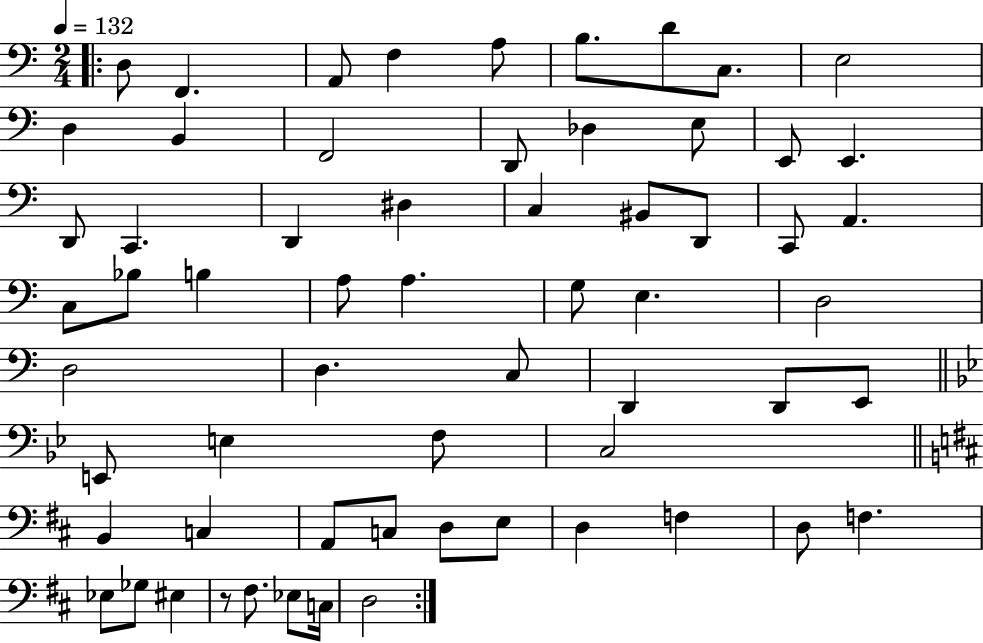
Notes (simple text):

D3/e F2/q. A2/e F3/q A3/e B3/e. D4/e C3/e. E3/h D3/q B2/q F2/h D2/e Db3/q E3/e E2/e E2/q. D2/e C2/q. D2/q D#3/q C3/q B#2/e D2/e C2/e A2/q. C3/e Bb3/e B3/q A3/e A3/q. G3/e E3/q. D3/h D3/h D3/q. C3/e D2/q D2/e E2/e E2/e E3/q F3/e C3/h B2/q C3/q A2/e C3/e D3/e E3/e D3/q F3/q D3/e F3/q. Eb3/e Gb3/e E#3/q R/e F#3/e. Eb3/e C3/s D3/h